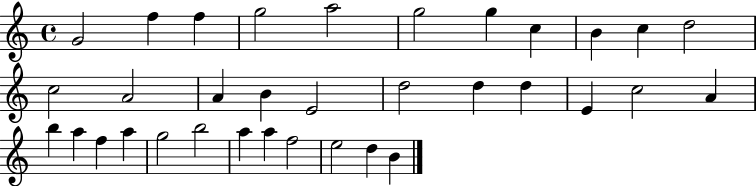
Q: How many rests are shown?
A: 0